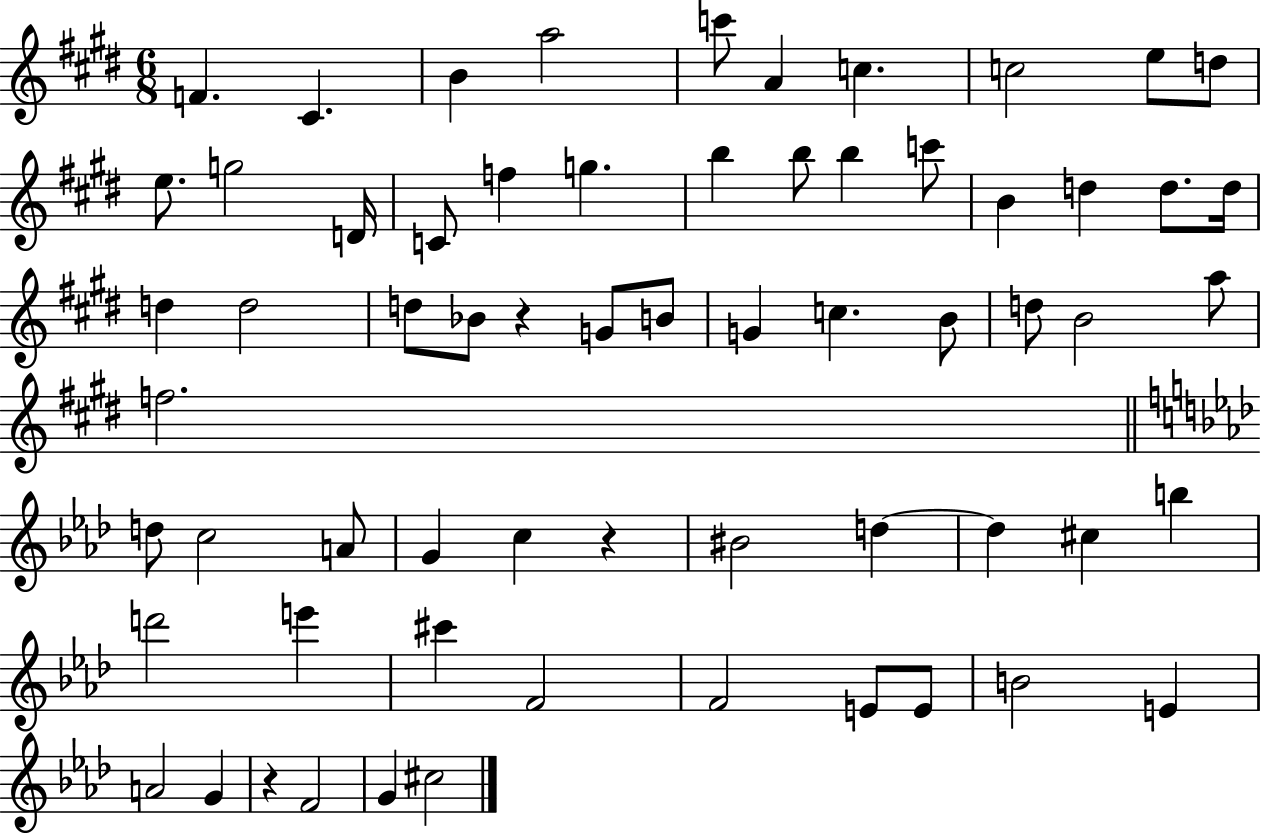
{
  \clef treble
  \numericTimeSignature
  \time 6/8
  \key e \major
  f'4. cis'4. | b'4 a''2 | c'''8 a'4 c''4. | c''2 e''8 d''8 | \break e''8. g''2 d'16 | c'8 f''4 g''4. | b''4 b''8 b''4 c'''8 | b'4 d''4 d''8. d''16 | \break d''4 d''2 | d''8 bes'8 r4 g'8 b'8 | g'4 c''4. b'8 | d''8 b'2 a''8 | \break f''2. | \bar "||" \break \key f \minor d''8 c''2 a'8 | g'4 c''4 r4 | bis'2 d''4~ | d''4 cis''4 b''4 | \break d'''2 e'''4 | cis'''4 f'2 | f'2 e'8 e'8 | b'2 e'4 | \break a'2 g'4 | r4 f'2 | g'4 cis''2 | \bar "|."
}